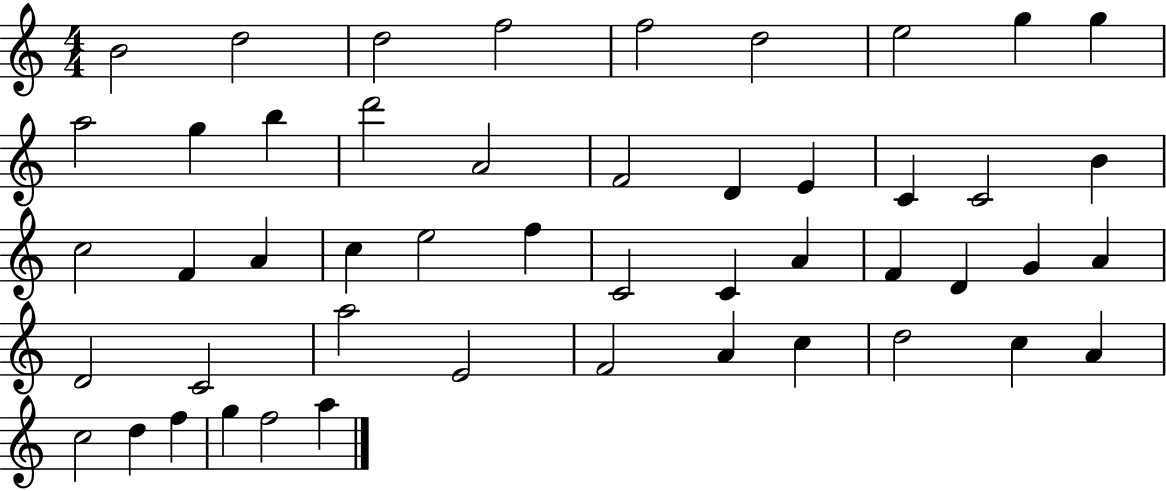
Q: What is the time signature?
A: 4/4